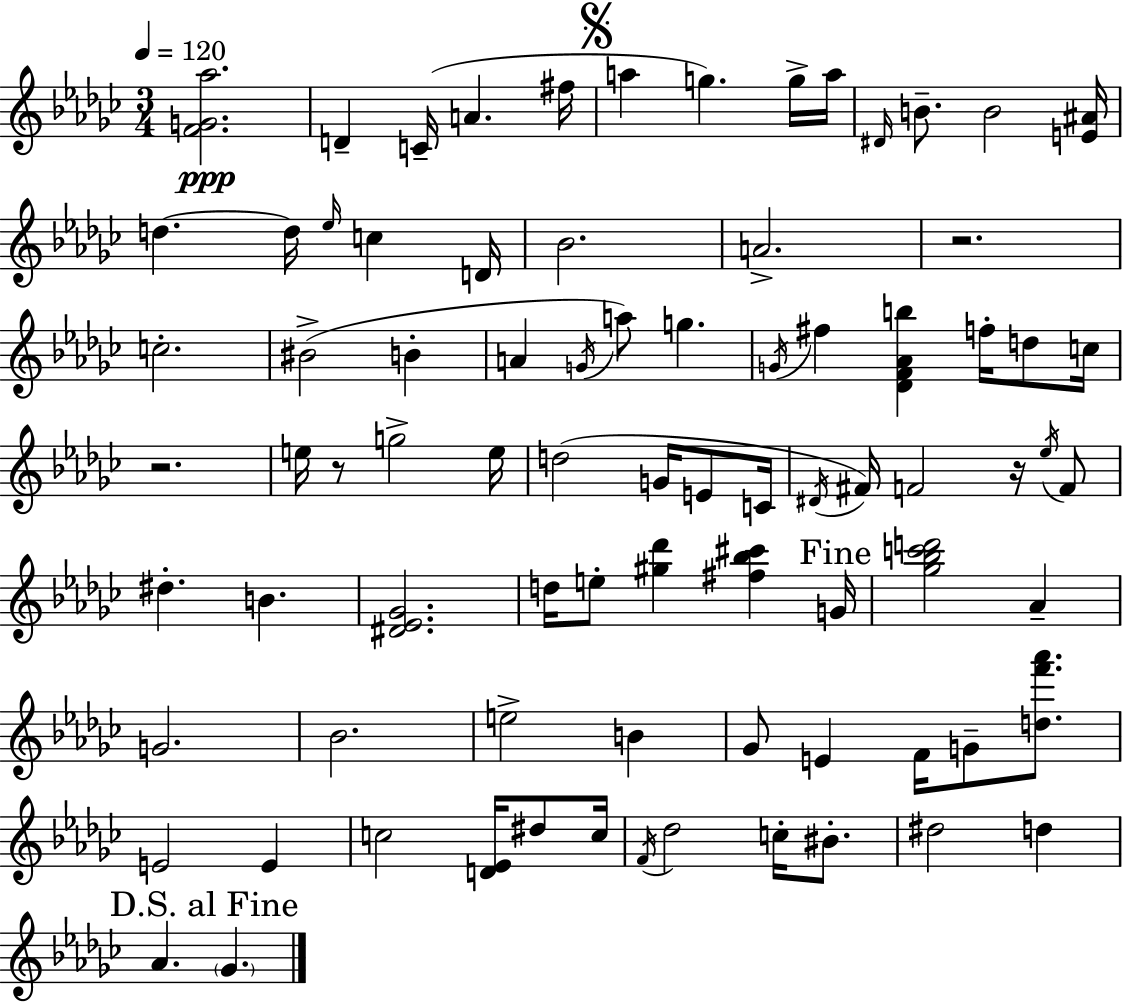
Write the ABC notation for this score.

X:1
T:
M:3/4
L:1/8
Q:1/4=120
K:Ebm
!ppp![F=Ga]6 | !tenuto!=D2 (!tenuto!=C/2 =A3 ^f/2 !segno!| =a2 =g3) !accent!=g/2 =a/2 | {^D/2} !tenuto!=B3/2 =B4 [=E^A]/2 |
=d3- =d/2 {e/2} =c2 =D/2 | B6 | !accent!=A6 | z6 |
.=c6 | (!accent!^B4 .=B2 | =A2 {/=G/2} =a) =g3 | {/=G/2} ^f2 [D=FA=b]2 .=f/2 =d =c/2 |
z6 | =e/2 z !accent!=g4 =e/2 | (=d4 =G/2 =E =C/2 | {/^D/2} ^F/2) =F4 z/2 {/e/2} =F |
.^d3 =B3 | [^DEG]6 | =d/2 .=e [^g_d']2 [^fb^c']2 =G/2 "^Fine"| [gb=c'=d']4 !tenuto!A2 |
=G6 | B6 | !accent!=e4 =B2 | G =E2 F/2 !tenuto!=G [=df'a']3/2 |
=E4 =E2 | =c4 [=DE]/2 ^d =c/2 | {/F/2} d4 .=c/2 .^B3/2 | ^d4 =d2 |
A3 G3 "^D.S. al Fine"|]